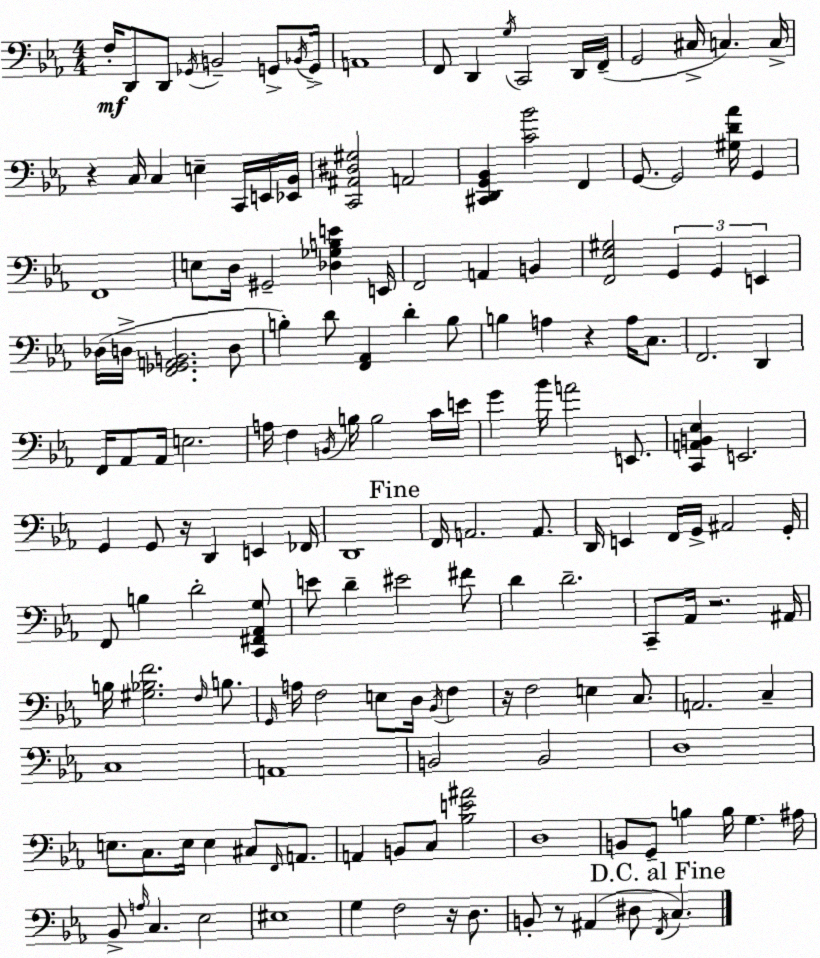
X:1
T:
M:4/4
L:1/8
K:Eb clef=bass
!mf!.F,/2 D,, D,, {/_G,,/2} !tenuto!=B,,4 !accent!=G,, {/_B,,/2} !accent!=G,,/2 | =A,,8 | F,, D,,2 {/G,/2} C,,4 D,,/2 (!tenuto!F,,/2 | G,,4 !accent!^C,/2 =C,3) !accent!=C,/2 |
z2 C,/2 C,2 !tenuto!=E,2 C,,/2 =E,,/2 [_E,,B,,]/2 | [C,,^A,,^D,^G,]4 =A,,4 | [^C,,D,,G,,B,,]2 [=CB]4 F,,2 | G,,3/2- G,,4 [^G,DA]/2 =G,,2 |
F,,8 | =E, D,/2 !tenuto!^G,,4 [_D,_G,=B,=E]2 =E,,/2 | F,,4 =A,,2 =B,,2 | [F,,E,^G,]4 (3=G,,2 =G,,2 =E,,2 |
(_D,/2 !accent!=D,/2 [F,,_G,,=A,,=B,,]6 =D, | .=B,2) D [F,,A,,]2 .D2 =B, | =B,2 =A,2 z2 =A,/2 C,3/2 | F,,6 D,,2 |
F,,/2 A,, A,,/2 =E,6 | =A,/2 F,2 {/=B,,/2} =B,/2 =B,4 C/2 =E/2 | G2 B/2 =A4 =E,,3/2 | [C,,=A,,=B,,E,]2 =E,,6 |
G,,2 G,, z/2 D,,2 =E,,2 _F,,/2 | D,,8 "^Fine"| F,,/2 =A,,6 =A,,3/2 | D,,/2 =E,,2 F,,/2 !accent!G,,/2 ^A,,4 .G,,/2 |
F,, =B,2 .D4 [C,,^F,,A,,G,] | =E !tenuto!D2 ^E4 ^F | D2 !tenuto!D6 | !tenuto!C,, A,,/2 z6 ^A,,/2 |
=B,/2 [^G,_B,F]6 {F,/2} =B,3/2 | {G,,/2} =A,/2 F,4 =E, D,/2 {/B,,/2} F,2 | z/2 F,4 =E,2 C,3/2 | =A,,6 !tenuto!C,2 |
C,8 | =A,,8 | =B,,4 =B,,4 | D,8 |
=E,3/2 C,3/2 =E,/2 =E,2 ^C, {F,,/2} =A,,3/2 | =A,,2 =B,, C, [_B,=E^A]4 | D,8 | =B,, !tenuto!G,, =B,2 =B,/2 G,3 ^A,/2 |
!accent!B,, {=A,/2} C,3 E,4 | ^E,8 | G,2 F,4 z/2 D,3/2 | .=B,, z (^A,,2 ^D, {/F,,/2} C,3) "^D.C. al Fine"|]